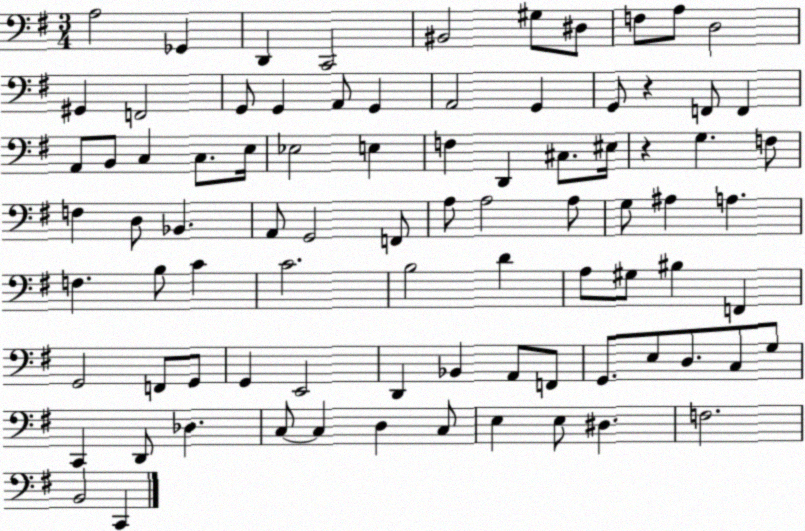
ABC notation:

X:1
T:
M:3/4
L:1/8
K:G clef=bass
A,4 _G,,2 | D,,2 C,,4 | ^B,,4 ^G, ^D, | =F, A, D,4 |
^G,,2 =F,,4 | G,, G,,2 A,, G,,2 | A,,4 G,,2 | G,, z2 =F,, =F,,2 |
A,, B,, C,2 C,3/2 E,/2 | _E,4 =E,2 | =F,2 D,,2 ^C,3/2 ^E,/2 | z2 G,3 =F, |
=F,2 D, _B,,3 | A,, G,,4 =F,, | A, A,4 A, | G, ^A,2 =A,3 |
=F,3 B, C2 | C6 | B,4 D2 | A, ^G, ^B,2 =F,,2 |
G,,4 =F,, G,, | G,,2 E,,4 | D,,2 _B,,2 A,, =F,, | G,,3/2 E, D,3/2 C, G, |
C,,2 D,, _D,3 | C,- C,2 D,2 C, | E,2 E, ^D,3 | =F,6 |
B,,4 C,,2 |]